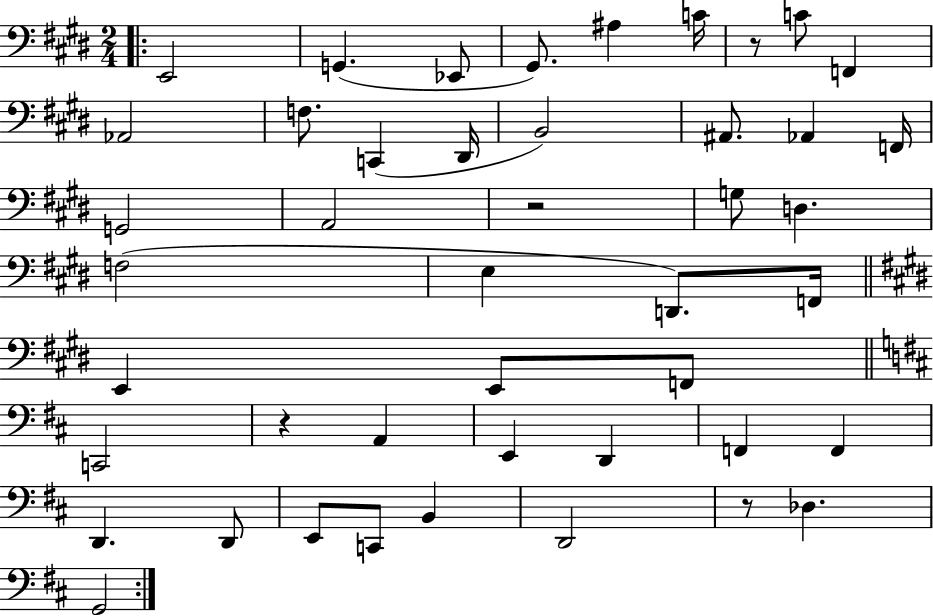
{
  \clef bass
  \numericTimeSignature
  \time 2/4
  \key e \major
  \repeat volta 2 { \bar ".|:" e,2 | g,4.( ees,8 | gis,8.) ais4 c'16 | r8 c'8 f,4 | \break aes,2 | f8. c,4( dis,16 | b,2) | ais,8. aes,4 f,16 | \break g,2 | a,2 | r2 | g8 d4. | \break f2( | e4 d,8.) f,16 | \bar "||" \break \key e \major e,4 e,8 f,8 | \bar "||" \break \key d \major c,2 | r4 a,4 | e,4 d,4 | f,4 f,4 | \break d,4. d,8 | e,8 c,8 b,4 | d,2 | r8 des4. | \break g,2 | }
}